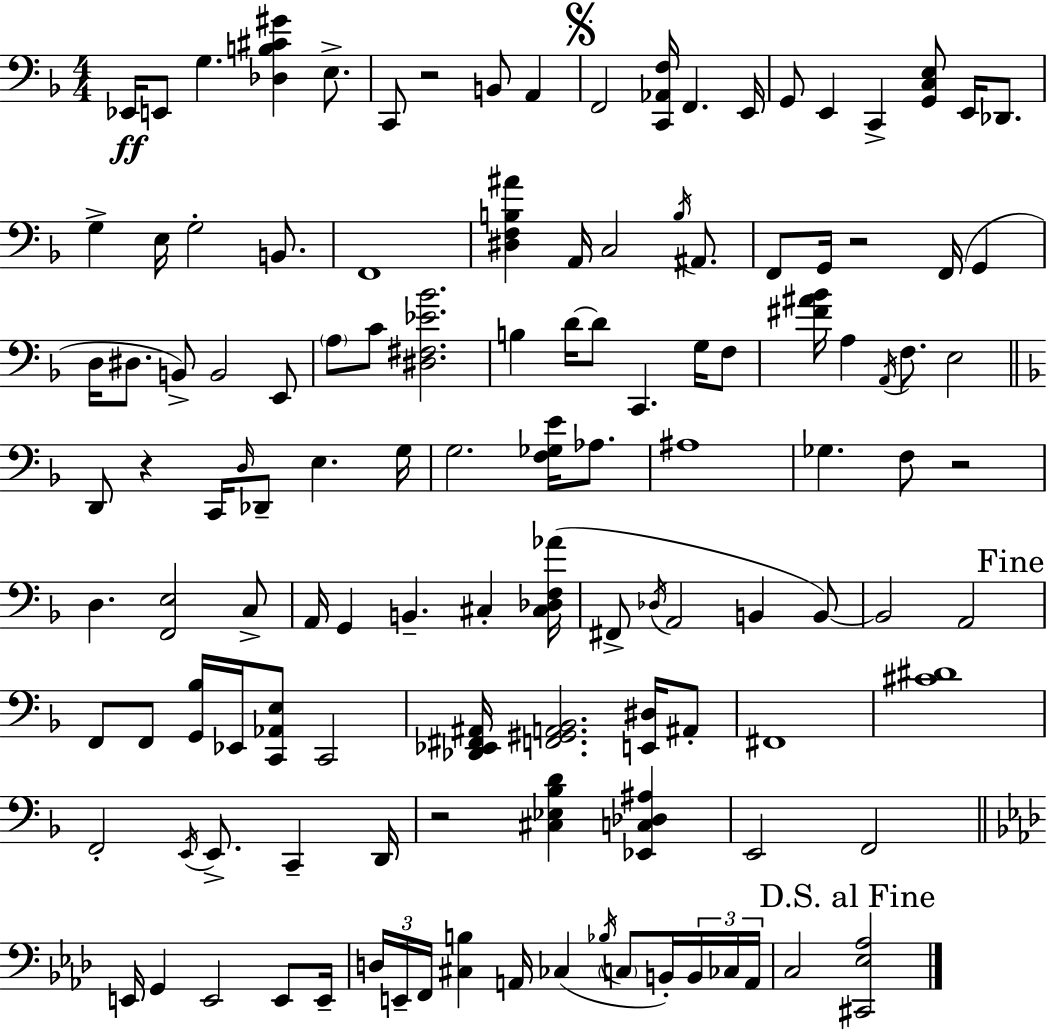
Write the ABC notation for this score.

X:1
T:
M:4/4
L:1/8
K:Dm clef=bass
!ff!_E,,/2 =E,, G,3 [_D,=B,^C^G]2 !accent!=E,3/2 | C,, z4 =B,, A,,2 !segno!| F,,4 [C,,_A,,F,]/2 F,,3 E,,/2 | G,, E,,2 !accent!C,,2 [G,,C,E,] E,,/2 _D,,3/2 |
!accent!G,2 E,/2 .G,4 =B,,3/2 | F,,8 | [^D,F,=B,^A]2 =A,,/2 C,4 {/=B,/2} ^A,,3/2 | F,, G,,/2 z4 (F,,/2 G,,2 |
D,/2 ^D,3/2 !accent!=B,,) =B,,4 E,, | A, C [^D,^F,_EB]6 | =B,2 D/2- D C,,3 G,/2 F, | [^F^AB]/2 =A,2 {/=A,,/2} =F,3/2 E,4 ||
K:F clef=bass
D,, z2 C,,/2 {D,/2} !tenuto!_D,, E,3 G,/2 | G,6 [F,_G,E]/2 _A,3/2 | ^A,8 | _G,3 F, z4 |
D,3 [F,,E,]4 !accent!C, | A,,/2 G,,2 !tenuto!=B,,3 .^C,2 ([^C,_D,F,_A]/2 | !accent!^F,, {/_D,/2} A,,4 =B,,2 =B,,-) | =B,,4 A,,4 "^Fine"|
F,, F,, [G,,B,]/2 _E,,/2 [C,,_A,,=E,] C,,4 | [_D,,_E,,^F,,^A,,]/2 [=F,,^G,,=A,,B,,]6 [=E,,^D,]/2 .^A,, | ^F,,8 | [^C^D]8 |
.F,,4 {/E,,/2} !accent!E,,3/2 !tenuto!C,,2 D,,/2 | z4 [^C,_E,B,D]2 [_E,,=C,_D,^A,]2 | E,,4 F,,4 ||
K:Ab clef=bass
=E,,/2 G,,2 =E,,4 =E,, !tenuto!=E,,/2 | (3=D,/2 !tenuto!=E,,/2 F,,/2 [^C,=B,]2 =A,,/2 (_C,2 {/_B,/2} =C, .=B,,/2) (3=B,,/2 _C,/2 =A,,/2 | C,4 [^C,,E,A,]4 "^D.S. al Fine"|]